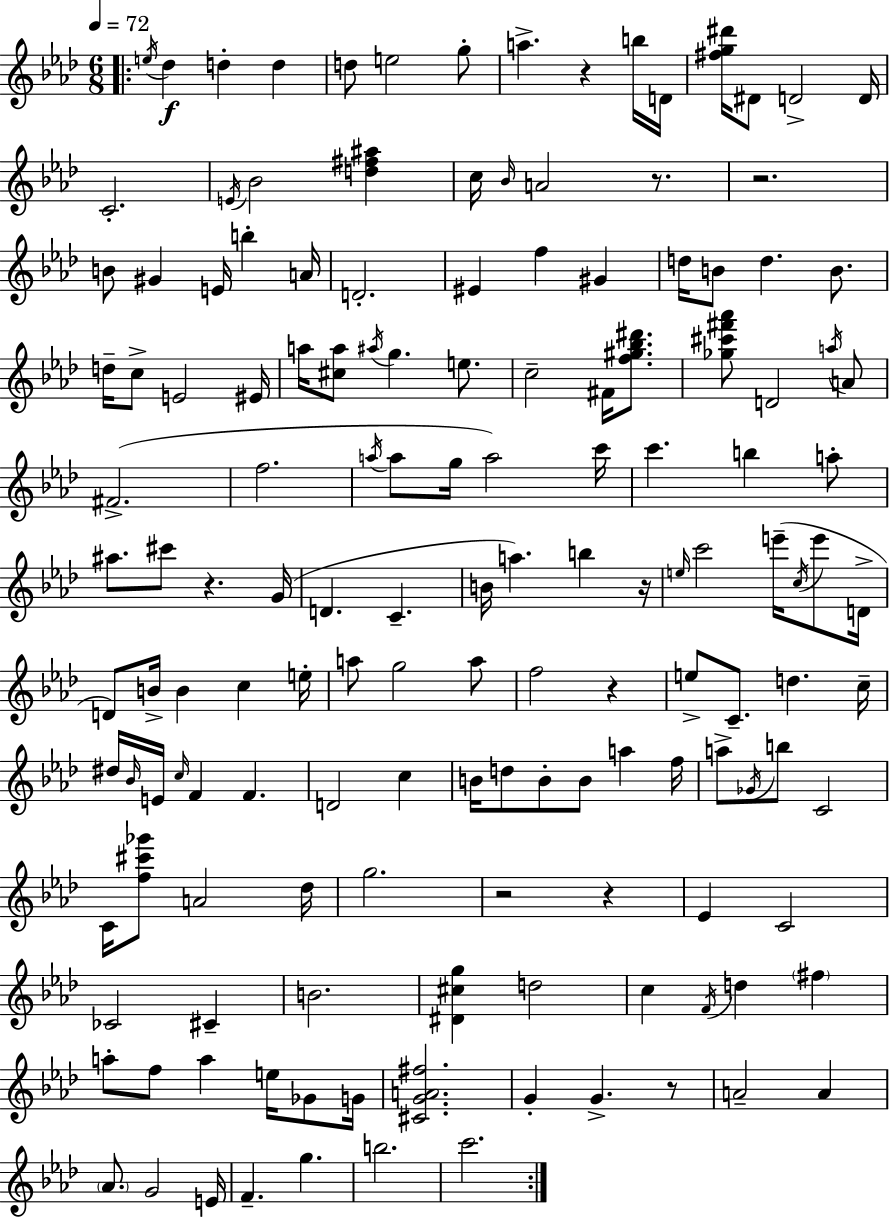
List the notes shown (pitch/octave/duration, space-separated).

{E5/s} Db5/q D5/q D5/q D5/e E5/h G5/e A5/q. R/q B5/s D4/s [F#5,G5,D#6]/s D#4/e D4/h D4/s C4/h. {E4/s} Bb4/h [D5,F#5,A#5]/q C5/s {Bb4/s} A4/h R/e. R/h. B4/e G#4/q E4/s B5/q A4/s D4/h. E#4/q F5/q G#4/q D5/s B4/e D5/q. B4/e. D5/s C5/e E4/h E#4/s A5/s [C#5,A5]/e {A#5/s} G5/q. E5/e. C5/h F#4/s [F5,G#5,Bb5,D#6]/e. [Gb5,C#6,F#6,Ab6]/e D4/h {A5/s} A4/e F#4/h. F5/h. {A5/s} A5/e G5/s A5/h C6/s C6/q. B5/q A5/e A#5/e. C#6/e R/q. G4/s D4/q. C4/q. B4/s A5/q. B5/q R/s {E5/s} C6/h E6/s {C5/s} E6/e D4/s D4/e B4/s B4/q C5/q E5/s A5/e G5/h A5/e F5/h R/q E5/e C4/e. D5/q. C5/s D#5/s {Bb4/s} E4/s {C5/s} F4/q F4/q. D4/h C5/q B4/s D5/e B4/e B4/e A5/q F5/s A5/e {Gb4/s} B5/e C4/h C4/s [F5,C#6,Gb6]/e A4/h Db5/s G5/h. R/h R/q Eb4/q C4/h Cb4/h C#4/q B4/h. [D#4,C#5,G5]/q D5/h C5/q {F4/s} D5/q F#5/q A5/e F5/e A5/q E5/s Gb4/e G4/s [C#4,G4,A4,F#5]/h. G4/q G4/q. R/e A4/h A4/q Ab4/e. G4/h E4/s F4/q. G5/q. B5/h. C6/h.